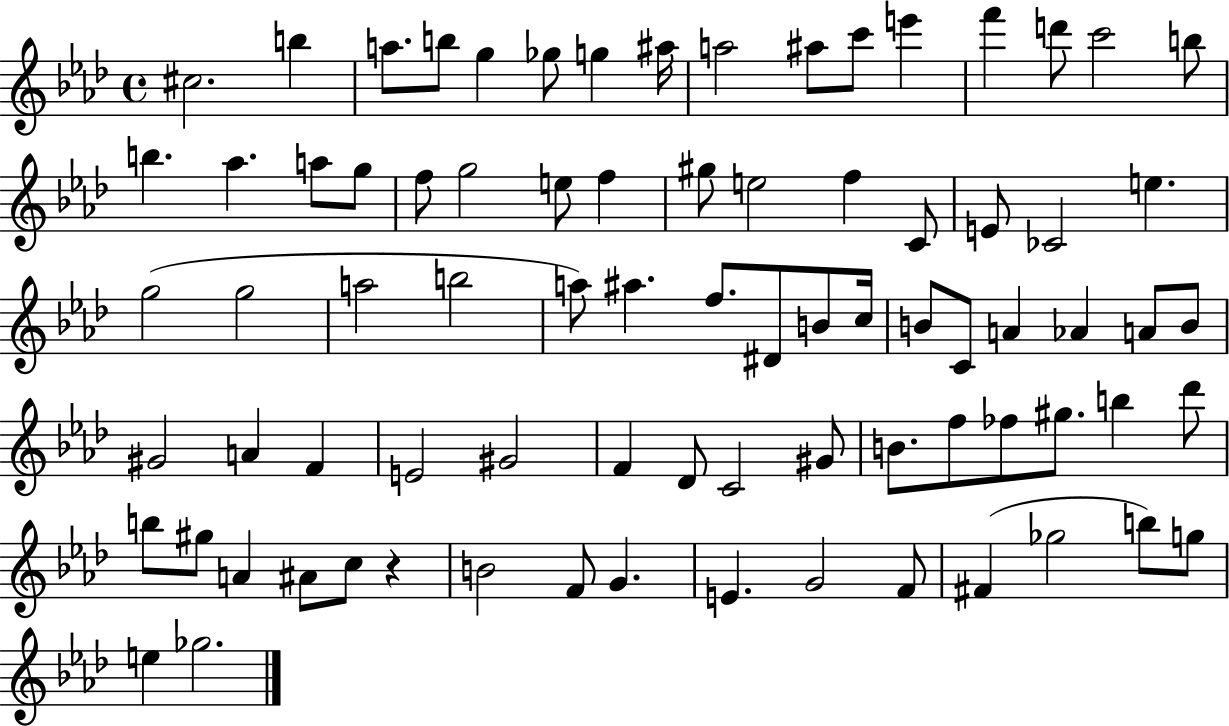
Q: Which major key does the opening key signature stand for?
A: Ab major